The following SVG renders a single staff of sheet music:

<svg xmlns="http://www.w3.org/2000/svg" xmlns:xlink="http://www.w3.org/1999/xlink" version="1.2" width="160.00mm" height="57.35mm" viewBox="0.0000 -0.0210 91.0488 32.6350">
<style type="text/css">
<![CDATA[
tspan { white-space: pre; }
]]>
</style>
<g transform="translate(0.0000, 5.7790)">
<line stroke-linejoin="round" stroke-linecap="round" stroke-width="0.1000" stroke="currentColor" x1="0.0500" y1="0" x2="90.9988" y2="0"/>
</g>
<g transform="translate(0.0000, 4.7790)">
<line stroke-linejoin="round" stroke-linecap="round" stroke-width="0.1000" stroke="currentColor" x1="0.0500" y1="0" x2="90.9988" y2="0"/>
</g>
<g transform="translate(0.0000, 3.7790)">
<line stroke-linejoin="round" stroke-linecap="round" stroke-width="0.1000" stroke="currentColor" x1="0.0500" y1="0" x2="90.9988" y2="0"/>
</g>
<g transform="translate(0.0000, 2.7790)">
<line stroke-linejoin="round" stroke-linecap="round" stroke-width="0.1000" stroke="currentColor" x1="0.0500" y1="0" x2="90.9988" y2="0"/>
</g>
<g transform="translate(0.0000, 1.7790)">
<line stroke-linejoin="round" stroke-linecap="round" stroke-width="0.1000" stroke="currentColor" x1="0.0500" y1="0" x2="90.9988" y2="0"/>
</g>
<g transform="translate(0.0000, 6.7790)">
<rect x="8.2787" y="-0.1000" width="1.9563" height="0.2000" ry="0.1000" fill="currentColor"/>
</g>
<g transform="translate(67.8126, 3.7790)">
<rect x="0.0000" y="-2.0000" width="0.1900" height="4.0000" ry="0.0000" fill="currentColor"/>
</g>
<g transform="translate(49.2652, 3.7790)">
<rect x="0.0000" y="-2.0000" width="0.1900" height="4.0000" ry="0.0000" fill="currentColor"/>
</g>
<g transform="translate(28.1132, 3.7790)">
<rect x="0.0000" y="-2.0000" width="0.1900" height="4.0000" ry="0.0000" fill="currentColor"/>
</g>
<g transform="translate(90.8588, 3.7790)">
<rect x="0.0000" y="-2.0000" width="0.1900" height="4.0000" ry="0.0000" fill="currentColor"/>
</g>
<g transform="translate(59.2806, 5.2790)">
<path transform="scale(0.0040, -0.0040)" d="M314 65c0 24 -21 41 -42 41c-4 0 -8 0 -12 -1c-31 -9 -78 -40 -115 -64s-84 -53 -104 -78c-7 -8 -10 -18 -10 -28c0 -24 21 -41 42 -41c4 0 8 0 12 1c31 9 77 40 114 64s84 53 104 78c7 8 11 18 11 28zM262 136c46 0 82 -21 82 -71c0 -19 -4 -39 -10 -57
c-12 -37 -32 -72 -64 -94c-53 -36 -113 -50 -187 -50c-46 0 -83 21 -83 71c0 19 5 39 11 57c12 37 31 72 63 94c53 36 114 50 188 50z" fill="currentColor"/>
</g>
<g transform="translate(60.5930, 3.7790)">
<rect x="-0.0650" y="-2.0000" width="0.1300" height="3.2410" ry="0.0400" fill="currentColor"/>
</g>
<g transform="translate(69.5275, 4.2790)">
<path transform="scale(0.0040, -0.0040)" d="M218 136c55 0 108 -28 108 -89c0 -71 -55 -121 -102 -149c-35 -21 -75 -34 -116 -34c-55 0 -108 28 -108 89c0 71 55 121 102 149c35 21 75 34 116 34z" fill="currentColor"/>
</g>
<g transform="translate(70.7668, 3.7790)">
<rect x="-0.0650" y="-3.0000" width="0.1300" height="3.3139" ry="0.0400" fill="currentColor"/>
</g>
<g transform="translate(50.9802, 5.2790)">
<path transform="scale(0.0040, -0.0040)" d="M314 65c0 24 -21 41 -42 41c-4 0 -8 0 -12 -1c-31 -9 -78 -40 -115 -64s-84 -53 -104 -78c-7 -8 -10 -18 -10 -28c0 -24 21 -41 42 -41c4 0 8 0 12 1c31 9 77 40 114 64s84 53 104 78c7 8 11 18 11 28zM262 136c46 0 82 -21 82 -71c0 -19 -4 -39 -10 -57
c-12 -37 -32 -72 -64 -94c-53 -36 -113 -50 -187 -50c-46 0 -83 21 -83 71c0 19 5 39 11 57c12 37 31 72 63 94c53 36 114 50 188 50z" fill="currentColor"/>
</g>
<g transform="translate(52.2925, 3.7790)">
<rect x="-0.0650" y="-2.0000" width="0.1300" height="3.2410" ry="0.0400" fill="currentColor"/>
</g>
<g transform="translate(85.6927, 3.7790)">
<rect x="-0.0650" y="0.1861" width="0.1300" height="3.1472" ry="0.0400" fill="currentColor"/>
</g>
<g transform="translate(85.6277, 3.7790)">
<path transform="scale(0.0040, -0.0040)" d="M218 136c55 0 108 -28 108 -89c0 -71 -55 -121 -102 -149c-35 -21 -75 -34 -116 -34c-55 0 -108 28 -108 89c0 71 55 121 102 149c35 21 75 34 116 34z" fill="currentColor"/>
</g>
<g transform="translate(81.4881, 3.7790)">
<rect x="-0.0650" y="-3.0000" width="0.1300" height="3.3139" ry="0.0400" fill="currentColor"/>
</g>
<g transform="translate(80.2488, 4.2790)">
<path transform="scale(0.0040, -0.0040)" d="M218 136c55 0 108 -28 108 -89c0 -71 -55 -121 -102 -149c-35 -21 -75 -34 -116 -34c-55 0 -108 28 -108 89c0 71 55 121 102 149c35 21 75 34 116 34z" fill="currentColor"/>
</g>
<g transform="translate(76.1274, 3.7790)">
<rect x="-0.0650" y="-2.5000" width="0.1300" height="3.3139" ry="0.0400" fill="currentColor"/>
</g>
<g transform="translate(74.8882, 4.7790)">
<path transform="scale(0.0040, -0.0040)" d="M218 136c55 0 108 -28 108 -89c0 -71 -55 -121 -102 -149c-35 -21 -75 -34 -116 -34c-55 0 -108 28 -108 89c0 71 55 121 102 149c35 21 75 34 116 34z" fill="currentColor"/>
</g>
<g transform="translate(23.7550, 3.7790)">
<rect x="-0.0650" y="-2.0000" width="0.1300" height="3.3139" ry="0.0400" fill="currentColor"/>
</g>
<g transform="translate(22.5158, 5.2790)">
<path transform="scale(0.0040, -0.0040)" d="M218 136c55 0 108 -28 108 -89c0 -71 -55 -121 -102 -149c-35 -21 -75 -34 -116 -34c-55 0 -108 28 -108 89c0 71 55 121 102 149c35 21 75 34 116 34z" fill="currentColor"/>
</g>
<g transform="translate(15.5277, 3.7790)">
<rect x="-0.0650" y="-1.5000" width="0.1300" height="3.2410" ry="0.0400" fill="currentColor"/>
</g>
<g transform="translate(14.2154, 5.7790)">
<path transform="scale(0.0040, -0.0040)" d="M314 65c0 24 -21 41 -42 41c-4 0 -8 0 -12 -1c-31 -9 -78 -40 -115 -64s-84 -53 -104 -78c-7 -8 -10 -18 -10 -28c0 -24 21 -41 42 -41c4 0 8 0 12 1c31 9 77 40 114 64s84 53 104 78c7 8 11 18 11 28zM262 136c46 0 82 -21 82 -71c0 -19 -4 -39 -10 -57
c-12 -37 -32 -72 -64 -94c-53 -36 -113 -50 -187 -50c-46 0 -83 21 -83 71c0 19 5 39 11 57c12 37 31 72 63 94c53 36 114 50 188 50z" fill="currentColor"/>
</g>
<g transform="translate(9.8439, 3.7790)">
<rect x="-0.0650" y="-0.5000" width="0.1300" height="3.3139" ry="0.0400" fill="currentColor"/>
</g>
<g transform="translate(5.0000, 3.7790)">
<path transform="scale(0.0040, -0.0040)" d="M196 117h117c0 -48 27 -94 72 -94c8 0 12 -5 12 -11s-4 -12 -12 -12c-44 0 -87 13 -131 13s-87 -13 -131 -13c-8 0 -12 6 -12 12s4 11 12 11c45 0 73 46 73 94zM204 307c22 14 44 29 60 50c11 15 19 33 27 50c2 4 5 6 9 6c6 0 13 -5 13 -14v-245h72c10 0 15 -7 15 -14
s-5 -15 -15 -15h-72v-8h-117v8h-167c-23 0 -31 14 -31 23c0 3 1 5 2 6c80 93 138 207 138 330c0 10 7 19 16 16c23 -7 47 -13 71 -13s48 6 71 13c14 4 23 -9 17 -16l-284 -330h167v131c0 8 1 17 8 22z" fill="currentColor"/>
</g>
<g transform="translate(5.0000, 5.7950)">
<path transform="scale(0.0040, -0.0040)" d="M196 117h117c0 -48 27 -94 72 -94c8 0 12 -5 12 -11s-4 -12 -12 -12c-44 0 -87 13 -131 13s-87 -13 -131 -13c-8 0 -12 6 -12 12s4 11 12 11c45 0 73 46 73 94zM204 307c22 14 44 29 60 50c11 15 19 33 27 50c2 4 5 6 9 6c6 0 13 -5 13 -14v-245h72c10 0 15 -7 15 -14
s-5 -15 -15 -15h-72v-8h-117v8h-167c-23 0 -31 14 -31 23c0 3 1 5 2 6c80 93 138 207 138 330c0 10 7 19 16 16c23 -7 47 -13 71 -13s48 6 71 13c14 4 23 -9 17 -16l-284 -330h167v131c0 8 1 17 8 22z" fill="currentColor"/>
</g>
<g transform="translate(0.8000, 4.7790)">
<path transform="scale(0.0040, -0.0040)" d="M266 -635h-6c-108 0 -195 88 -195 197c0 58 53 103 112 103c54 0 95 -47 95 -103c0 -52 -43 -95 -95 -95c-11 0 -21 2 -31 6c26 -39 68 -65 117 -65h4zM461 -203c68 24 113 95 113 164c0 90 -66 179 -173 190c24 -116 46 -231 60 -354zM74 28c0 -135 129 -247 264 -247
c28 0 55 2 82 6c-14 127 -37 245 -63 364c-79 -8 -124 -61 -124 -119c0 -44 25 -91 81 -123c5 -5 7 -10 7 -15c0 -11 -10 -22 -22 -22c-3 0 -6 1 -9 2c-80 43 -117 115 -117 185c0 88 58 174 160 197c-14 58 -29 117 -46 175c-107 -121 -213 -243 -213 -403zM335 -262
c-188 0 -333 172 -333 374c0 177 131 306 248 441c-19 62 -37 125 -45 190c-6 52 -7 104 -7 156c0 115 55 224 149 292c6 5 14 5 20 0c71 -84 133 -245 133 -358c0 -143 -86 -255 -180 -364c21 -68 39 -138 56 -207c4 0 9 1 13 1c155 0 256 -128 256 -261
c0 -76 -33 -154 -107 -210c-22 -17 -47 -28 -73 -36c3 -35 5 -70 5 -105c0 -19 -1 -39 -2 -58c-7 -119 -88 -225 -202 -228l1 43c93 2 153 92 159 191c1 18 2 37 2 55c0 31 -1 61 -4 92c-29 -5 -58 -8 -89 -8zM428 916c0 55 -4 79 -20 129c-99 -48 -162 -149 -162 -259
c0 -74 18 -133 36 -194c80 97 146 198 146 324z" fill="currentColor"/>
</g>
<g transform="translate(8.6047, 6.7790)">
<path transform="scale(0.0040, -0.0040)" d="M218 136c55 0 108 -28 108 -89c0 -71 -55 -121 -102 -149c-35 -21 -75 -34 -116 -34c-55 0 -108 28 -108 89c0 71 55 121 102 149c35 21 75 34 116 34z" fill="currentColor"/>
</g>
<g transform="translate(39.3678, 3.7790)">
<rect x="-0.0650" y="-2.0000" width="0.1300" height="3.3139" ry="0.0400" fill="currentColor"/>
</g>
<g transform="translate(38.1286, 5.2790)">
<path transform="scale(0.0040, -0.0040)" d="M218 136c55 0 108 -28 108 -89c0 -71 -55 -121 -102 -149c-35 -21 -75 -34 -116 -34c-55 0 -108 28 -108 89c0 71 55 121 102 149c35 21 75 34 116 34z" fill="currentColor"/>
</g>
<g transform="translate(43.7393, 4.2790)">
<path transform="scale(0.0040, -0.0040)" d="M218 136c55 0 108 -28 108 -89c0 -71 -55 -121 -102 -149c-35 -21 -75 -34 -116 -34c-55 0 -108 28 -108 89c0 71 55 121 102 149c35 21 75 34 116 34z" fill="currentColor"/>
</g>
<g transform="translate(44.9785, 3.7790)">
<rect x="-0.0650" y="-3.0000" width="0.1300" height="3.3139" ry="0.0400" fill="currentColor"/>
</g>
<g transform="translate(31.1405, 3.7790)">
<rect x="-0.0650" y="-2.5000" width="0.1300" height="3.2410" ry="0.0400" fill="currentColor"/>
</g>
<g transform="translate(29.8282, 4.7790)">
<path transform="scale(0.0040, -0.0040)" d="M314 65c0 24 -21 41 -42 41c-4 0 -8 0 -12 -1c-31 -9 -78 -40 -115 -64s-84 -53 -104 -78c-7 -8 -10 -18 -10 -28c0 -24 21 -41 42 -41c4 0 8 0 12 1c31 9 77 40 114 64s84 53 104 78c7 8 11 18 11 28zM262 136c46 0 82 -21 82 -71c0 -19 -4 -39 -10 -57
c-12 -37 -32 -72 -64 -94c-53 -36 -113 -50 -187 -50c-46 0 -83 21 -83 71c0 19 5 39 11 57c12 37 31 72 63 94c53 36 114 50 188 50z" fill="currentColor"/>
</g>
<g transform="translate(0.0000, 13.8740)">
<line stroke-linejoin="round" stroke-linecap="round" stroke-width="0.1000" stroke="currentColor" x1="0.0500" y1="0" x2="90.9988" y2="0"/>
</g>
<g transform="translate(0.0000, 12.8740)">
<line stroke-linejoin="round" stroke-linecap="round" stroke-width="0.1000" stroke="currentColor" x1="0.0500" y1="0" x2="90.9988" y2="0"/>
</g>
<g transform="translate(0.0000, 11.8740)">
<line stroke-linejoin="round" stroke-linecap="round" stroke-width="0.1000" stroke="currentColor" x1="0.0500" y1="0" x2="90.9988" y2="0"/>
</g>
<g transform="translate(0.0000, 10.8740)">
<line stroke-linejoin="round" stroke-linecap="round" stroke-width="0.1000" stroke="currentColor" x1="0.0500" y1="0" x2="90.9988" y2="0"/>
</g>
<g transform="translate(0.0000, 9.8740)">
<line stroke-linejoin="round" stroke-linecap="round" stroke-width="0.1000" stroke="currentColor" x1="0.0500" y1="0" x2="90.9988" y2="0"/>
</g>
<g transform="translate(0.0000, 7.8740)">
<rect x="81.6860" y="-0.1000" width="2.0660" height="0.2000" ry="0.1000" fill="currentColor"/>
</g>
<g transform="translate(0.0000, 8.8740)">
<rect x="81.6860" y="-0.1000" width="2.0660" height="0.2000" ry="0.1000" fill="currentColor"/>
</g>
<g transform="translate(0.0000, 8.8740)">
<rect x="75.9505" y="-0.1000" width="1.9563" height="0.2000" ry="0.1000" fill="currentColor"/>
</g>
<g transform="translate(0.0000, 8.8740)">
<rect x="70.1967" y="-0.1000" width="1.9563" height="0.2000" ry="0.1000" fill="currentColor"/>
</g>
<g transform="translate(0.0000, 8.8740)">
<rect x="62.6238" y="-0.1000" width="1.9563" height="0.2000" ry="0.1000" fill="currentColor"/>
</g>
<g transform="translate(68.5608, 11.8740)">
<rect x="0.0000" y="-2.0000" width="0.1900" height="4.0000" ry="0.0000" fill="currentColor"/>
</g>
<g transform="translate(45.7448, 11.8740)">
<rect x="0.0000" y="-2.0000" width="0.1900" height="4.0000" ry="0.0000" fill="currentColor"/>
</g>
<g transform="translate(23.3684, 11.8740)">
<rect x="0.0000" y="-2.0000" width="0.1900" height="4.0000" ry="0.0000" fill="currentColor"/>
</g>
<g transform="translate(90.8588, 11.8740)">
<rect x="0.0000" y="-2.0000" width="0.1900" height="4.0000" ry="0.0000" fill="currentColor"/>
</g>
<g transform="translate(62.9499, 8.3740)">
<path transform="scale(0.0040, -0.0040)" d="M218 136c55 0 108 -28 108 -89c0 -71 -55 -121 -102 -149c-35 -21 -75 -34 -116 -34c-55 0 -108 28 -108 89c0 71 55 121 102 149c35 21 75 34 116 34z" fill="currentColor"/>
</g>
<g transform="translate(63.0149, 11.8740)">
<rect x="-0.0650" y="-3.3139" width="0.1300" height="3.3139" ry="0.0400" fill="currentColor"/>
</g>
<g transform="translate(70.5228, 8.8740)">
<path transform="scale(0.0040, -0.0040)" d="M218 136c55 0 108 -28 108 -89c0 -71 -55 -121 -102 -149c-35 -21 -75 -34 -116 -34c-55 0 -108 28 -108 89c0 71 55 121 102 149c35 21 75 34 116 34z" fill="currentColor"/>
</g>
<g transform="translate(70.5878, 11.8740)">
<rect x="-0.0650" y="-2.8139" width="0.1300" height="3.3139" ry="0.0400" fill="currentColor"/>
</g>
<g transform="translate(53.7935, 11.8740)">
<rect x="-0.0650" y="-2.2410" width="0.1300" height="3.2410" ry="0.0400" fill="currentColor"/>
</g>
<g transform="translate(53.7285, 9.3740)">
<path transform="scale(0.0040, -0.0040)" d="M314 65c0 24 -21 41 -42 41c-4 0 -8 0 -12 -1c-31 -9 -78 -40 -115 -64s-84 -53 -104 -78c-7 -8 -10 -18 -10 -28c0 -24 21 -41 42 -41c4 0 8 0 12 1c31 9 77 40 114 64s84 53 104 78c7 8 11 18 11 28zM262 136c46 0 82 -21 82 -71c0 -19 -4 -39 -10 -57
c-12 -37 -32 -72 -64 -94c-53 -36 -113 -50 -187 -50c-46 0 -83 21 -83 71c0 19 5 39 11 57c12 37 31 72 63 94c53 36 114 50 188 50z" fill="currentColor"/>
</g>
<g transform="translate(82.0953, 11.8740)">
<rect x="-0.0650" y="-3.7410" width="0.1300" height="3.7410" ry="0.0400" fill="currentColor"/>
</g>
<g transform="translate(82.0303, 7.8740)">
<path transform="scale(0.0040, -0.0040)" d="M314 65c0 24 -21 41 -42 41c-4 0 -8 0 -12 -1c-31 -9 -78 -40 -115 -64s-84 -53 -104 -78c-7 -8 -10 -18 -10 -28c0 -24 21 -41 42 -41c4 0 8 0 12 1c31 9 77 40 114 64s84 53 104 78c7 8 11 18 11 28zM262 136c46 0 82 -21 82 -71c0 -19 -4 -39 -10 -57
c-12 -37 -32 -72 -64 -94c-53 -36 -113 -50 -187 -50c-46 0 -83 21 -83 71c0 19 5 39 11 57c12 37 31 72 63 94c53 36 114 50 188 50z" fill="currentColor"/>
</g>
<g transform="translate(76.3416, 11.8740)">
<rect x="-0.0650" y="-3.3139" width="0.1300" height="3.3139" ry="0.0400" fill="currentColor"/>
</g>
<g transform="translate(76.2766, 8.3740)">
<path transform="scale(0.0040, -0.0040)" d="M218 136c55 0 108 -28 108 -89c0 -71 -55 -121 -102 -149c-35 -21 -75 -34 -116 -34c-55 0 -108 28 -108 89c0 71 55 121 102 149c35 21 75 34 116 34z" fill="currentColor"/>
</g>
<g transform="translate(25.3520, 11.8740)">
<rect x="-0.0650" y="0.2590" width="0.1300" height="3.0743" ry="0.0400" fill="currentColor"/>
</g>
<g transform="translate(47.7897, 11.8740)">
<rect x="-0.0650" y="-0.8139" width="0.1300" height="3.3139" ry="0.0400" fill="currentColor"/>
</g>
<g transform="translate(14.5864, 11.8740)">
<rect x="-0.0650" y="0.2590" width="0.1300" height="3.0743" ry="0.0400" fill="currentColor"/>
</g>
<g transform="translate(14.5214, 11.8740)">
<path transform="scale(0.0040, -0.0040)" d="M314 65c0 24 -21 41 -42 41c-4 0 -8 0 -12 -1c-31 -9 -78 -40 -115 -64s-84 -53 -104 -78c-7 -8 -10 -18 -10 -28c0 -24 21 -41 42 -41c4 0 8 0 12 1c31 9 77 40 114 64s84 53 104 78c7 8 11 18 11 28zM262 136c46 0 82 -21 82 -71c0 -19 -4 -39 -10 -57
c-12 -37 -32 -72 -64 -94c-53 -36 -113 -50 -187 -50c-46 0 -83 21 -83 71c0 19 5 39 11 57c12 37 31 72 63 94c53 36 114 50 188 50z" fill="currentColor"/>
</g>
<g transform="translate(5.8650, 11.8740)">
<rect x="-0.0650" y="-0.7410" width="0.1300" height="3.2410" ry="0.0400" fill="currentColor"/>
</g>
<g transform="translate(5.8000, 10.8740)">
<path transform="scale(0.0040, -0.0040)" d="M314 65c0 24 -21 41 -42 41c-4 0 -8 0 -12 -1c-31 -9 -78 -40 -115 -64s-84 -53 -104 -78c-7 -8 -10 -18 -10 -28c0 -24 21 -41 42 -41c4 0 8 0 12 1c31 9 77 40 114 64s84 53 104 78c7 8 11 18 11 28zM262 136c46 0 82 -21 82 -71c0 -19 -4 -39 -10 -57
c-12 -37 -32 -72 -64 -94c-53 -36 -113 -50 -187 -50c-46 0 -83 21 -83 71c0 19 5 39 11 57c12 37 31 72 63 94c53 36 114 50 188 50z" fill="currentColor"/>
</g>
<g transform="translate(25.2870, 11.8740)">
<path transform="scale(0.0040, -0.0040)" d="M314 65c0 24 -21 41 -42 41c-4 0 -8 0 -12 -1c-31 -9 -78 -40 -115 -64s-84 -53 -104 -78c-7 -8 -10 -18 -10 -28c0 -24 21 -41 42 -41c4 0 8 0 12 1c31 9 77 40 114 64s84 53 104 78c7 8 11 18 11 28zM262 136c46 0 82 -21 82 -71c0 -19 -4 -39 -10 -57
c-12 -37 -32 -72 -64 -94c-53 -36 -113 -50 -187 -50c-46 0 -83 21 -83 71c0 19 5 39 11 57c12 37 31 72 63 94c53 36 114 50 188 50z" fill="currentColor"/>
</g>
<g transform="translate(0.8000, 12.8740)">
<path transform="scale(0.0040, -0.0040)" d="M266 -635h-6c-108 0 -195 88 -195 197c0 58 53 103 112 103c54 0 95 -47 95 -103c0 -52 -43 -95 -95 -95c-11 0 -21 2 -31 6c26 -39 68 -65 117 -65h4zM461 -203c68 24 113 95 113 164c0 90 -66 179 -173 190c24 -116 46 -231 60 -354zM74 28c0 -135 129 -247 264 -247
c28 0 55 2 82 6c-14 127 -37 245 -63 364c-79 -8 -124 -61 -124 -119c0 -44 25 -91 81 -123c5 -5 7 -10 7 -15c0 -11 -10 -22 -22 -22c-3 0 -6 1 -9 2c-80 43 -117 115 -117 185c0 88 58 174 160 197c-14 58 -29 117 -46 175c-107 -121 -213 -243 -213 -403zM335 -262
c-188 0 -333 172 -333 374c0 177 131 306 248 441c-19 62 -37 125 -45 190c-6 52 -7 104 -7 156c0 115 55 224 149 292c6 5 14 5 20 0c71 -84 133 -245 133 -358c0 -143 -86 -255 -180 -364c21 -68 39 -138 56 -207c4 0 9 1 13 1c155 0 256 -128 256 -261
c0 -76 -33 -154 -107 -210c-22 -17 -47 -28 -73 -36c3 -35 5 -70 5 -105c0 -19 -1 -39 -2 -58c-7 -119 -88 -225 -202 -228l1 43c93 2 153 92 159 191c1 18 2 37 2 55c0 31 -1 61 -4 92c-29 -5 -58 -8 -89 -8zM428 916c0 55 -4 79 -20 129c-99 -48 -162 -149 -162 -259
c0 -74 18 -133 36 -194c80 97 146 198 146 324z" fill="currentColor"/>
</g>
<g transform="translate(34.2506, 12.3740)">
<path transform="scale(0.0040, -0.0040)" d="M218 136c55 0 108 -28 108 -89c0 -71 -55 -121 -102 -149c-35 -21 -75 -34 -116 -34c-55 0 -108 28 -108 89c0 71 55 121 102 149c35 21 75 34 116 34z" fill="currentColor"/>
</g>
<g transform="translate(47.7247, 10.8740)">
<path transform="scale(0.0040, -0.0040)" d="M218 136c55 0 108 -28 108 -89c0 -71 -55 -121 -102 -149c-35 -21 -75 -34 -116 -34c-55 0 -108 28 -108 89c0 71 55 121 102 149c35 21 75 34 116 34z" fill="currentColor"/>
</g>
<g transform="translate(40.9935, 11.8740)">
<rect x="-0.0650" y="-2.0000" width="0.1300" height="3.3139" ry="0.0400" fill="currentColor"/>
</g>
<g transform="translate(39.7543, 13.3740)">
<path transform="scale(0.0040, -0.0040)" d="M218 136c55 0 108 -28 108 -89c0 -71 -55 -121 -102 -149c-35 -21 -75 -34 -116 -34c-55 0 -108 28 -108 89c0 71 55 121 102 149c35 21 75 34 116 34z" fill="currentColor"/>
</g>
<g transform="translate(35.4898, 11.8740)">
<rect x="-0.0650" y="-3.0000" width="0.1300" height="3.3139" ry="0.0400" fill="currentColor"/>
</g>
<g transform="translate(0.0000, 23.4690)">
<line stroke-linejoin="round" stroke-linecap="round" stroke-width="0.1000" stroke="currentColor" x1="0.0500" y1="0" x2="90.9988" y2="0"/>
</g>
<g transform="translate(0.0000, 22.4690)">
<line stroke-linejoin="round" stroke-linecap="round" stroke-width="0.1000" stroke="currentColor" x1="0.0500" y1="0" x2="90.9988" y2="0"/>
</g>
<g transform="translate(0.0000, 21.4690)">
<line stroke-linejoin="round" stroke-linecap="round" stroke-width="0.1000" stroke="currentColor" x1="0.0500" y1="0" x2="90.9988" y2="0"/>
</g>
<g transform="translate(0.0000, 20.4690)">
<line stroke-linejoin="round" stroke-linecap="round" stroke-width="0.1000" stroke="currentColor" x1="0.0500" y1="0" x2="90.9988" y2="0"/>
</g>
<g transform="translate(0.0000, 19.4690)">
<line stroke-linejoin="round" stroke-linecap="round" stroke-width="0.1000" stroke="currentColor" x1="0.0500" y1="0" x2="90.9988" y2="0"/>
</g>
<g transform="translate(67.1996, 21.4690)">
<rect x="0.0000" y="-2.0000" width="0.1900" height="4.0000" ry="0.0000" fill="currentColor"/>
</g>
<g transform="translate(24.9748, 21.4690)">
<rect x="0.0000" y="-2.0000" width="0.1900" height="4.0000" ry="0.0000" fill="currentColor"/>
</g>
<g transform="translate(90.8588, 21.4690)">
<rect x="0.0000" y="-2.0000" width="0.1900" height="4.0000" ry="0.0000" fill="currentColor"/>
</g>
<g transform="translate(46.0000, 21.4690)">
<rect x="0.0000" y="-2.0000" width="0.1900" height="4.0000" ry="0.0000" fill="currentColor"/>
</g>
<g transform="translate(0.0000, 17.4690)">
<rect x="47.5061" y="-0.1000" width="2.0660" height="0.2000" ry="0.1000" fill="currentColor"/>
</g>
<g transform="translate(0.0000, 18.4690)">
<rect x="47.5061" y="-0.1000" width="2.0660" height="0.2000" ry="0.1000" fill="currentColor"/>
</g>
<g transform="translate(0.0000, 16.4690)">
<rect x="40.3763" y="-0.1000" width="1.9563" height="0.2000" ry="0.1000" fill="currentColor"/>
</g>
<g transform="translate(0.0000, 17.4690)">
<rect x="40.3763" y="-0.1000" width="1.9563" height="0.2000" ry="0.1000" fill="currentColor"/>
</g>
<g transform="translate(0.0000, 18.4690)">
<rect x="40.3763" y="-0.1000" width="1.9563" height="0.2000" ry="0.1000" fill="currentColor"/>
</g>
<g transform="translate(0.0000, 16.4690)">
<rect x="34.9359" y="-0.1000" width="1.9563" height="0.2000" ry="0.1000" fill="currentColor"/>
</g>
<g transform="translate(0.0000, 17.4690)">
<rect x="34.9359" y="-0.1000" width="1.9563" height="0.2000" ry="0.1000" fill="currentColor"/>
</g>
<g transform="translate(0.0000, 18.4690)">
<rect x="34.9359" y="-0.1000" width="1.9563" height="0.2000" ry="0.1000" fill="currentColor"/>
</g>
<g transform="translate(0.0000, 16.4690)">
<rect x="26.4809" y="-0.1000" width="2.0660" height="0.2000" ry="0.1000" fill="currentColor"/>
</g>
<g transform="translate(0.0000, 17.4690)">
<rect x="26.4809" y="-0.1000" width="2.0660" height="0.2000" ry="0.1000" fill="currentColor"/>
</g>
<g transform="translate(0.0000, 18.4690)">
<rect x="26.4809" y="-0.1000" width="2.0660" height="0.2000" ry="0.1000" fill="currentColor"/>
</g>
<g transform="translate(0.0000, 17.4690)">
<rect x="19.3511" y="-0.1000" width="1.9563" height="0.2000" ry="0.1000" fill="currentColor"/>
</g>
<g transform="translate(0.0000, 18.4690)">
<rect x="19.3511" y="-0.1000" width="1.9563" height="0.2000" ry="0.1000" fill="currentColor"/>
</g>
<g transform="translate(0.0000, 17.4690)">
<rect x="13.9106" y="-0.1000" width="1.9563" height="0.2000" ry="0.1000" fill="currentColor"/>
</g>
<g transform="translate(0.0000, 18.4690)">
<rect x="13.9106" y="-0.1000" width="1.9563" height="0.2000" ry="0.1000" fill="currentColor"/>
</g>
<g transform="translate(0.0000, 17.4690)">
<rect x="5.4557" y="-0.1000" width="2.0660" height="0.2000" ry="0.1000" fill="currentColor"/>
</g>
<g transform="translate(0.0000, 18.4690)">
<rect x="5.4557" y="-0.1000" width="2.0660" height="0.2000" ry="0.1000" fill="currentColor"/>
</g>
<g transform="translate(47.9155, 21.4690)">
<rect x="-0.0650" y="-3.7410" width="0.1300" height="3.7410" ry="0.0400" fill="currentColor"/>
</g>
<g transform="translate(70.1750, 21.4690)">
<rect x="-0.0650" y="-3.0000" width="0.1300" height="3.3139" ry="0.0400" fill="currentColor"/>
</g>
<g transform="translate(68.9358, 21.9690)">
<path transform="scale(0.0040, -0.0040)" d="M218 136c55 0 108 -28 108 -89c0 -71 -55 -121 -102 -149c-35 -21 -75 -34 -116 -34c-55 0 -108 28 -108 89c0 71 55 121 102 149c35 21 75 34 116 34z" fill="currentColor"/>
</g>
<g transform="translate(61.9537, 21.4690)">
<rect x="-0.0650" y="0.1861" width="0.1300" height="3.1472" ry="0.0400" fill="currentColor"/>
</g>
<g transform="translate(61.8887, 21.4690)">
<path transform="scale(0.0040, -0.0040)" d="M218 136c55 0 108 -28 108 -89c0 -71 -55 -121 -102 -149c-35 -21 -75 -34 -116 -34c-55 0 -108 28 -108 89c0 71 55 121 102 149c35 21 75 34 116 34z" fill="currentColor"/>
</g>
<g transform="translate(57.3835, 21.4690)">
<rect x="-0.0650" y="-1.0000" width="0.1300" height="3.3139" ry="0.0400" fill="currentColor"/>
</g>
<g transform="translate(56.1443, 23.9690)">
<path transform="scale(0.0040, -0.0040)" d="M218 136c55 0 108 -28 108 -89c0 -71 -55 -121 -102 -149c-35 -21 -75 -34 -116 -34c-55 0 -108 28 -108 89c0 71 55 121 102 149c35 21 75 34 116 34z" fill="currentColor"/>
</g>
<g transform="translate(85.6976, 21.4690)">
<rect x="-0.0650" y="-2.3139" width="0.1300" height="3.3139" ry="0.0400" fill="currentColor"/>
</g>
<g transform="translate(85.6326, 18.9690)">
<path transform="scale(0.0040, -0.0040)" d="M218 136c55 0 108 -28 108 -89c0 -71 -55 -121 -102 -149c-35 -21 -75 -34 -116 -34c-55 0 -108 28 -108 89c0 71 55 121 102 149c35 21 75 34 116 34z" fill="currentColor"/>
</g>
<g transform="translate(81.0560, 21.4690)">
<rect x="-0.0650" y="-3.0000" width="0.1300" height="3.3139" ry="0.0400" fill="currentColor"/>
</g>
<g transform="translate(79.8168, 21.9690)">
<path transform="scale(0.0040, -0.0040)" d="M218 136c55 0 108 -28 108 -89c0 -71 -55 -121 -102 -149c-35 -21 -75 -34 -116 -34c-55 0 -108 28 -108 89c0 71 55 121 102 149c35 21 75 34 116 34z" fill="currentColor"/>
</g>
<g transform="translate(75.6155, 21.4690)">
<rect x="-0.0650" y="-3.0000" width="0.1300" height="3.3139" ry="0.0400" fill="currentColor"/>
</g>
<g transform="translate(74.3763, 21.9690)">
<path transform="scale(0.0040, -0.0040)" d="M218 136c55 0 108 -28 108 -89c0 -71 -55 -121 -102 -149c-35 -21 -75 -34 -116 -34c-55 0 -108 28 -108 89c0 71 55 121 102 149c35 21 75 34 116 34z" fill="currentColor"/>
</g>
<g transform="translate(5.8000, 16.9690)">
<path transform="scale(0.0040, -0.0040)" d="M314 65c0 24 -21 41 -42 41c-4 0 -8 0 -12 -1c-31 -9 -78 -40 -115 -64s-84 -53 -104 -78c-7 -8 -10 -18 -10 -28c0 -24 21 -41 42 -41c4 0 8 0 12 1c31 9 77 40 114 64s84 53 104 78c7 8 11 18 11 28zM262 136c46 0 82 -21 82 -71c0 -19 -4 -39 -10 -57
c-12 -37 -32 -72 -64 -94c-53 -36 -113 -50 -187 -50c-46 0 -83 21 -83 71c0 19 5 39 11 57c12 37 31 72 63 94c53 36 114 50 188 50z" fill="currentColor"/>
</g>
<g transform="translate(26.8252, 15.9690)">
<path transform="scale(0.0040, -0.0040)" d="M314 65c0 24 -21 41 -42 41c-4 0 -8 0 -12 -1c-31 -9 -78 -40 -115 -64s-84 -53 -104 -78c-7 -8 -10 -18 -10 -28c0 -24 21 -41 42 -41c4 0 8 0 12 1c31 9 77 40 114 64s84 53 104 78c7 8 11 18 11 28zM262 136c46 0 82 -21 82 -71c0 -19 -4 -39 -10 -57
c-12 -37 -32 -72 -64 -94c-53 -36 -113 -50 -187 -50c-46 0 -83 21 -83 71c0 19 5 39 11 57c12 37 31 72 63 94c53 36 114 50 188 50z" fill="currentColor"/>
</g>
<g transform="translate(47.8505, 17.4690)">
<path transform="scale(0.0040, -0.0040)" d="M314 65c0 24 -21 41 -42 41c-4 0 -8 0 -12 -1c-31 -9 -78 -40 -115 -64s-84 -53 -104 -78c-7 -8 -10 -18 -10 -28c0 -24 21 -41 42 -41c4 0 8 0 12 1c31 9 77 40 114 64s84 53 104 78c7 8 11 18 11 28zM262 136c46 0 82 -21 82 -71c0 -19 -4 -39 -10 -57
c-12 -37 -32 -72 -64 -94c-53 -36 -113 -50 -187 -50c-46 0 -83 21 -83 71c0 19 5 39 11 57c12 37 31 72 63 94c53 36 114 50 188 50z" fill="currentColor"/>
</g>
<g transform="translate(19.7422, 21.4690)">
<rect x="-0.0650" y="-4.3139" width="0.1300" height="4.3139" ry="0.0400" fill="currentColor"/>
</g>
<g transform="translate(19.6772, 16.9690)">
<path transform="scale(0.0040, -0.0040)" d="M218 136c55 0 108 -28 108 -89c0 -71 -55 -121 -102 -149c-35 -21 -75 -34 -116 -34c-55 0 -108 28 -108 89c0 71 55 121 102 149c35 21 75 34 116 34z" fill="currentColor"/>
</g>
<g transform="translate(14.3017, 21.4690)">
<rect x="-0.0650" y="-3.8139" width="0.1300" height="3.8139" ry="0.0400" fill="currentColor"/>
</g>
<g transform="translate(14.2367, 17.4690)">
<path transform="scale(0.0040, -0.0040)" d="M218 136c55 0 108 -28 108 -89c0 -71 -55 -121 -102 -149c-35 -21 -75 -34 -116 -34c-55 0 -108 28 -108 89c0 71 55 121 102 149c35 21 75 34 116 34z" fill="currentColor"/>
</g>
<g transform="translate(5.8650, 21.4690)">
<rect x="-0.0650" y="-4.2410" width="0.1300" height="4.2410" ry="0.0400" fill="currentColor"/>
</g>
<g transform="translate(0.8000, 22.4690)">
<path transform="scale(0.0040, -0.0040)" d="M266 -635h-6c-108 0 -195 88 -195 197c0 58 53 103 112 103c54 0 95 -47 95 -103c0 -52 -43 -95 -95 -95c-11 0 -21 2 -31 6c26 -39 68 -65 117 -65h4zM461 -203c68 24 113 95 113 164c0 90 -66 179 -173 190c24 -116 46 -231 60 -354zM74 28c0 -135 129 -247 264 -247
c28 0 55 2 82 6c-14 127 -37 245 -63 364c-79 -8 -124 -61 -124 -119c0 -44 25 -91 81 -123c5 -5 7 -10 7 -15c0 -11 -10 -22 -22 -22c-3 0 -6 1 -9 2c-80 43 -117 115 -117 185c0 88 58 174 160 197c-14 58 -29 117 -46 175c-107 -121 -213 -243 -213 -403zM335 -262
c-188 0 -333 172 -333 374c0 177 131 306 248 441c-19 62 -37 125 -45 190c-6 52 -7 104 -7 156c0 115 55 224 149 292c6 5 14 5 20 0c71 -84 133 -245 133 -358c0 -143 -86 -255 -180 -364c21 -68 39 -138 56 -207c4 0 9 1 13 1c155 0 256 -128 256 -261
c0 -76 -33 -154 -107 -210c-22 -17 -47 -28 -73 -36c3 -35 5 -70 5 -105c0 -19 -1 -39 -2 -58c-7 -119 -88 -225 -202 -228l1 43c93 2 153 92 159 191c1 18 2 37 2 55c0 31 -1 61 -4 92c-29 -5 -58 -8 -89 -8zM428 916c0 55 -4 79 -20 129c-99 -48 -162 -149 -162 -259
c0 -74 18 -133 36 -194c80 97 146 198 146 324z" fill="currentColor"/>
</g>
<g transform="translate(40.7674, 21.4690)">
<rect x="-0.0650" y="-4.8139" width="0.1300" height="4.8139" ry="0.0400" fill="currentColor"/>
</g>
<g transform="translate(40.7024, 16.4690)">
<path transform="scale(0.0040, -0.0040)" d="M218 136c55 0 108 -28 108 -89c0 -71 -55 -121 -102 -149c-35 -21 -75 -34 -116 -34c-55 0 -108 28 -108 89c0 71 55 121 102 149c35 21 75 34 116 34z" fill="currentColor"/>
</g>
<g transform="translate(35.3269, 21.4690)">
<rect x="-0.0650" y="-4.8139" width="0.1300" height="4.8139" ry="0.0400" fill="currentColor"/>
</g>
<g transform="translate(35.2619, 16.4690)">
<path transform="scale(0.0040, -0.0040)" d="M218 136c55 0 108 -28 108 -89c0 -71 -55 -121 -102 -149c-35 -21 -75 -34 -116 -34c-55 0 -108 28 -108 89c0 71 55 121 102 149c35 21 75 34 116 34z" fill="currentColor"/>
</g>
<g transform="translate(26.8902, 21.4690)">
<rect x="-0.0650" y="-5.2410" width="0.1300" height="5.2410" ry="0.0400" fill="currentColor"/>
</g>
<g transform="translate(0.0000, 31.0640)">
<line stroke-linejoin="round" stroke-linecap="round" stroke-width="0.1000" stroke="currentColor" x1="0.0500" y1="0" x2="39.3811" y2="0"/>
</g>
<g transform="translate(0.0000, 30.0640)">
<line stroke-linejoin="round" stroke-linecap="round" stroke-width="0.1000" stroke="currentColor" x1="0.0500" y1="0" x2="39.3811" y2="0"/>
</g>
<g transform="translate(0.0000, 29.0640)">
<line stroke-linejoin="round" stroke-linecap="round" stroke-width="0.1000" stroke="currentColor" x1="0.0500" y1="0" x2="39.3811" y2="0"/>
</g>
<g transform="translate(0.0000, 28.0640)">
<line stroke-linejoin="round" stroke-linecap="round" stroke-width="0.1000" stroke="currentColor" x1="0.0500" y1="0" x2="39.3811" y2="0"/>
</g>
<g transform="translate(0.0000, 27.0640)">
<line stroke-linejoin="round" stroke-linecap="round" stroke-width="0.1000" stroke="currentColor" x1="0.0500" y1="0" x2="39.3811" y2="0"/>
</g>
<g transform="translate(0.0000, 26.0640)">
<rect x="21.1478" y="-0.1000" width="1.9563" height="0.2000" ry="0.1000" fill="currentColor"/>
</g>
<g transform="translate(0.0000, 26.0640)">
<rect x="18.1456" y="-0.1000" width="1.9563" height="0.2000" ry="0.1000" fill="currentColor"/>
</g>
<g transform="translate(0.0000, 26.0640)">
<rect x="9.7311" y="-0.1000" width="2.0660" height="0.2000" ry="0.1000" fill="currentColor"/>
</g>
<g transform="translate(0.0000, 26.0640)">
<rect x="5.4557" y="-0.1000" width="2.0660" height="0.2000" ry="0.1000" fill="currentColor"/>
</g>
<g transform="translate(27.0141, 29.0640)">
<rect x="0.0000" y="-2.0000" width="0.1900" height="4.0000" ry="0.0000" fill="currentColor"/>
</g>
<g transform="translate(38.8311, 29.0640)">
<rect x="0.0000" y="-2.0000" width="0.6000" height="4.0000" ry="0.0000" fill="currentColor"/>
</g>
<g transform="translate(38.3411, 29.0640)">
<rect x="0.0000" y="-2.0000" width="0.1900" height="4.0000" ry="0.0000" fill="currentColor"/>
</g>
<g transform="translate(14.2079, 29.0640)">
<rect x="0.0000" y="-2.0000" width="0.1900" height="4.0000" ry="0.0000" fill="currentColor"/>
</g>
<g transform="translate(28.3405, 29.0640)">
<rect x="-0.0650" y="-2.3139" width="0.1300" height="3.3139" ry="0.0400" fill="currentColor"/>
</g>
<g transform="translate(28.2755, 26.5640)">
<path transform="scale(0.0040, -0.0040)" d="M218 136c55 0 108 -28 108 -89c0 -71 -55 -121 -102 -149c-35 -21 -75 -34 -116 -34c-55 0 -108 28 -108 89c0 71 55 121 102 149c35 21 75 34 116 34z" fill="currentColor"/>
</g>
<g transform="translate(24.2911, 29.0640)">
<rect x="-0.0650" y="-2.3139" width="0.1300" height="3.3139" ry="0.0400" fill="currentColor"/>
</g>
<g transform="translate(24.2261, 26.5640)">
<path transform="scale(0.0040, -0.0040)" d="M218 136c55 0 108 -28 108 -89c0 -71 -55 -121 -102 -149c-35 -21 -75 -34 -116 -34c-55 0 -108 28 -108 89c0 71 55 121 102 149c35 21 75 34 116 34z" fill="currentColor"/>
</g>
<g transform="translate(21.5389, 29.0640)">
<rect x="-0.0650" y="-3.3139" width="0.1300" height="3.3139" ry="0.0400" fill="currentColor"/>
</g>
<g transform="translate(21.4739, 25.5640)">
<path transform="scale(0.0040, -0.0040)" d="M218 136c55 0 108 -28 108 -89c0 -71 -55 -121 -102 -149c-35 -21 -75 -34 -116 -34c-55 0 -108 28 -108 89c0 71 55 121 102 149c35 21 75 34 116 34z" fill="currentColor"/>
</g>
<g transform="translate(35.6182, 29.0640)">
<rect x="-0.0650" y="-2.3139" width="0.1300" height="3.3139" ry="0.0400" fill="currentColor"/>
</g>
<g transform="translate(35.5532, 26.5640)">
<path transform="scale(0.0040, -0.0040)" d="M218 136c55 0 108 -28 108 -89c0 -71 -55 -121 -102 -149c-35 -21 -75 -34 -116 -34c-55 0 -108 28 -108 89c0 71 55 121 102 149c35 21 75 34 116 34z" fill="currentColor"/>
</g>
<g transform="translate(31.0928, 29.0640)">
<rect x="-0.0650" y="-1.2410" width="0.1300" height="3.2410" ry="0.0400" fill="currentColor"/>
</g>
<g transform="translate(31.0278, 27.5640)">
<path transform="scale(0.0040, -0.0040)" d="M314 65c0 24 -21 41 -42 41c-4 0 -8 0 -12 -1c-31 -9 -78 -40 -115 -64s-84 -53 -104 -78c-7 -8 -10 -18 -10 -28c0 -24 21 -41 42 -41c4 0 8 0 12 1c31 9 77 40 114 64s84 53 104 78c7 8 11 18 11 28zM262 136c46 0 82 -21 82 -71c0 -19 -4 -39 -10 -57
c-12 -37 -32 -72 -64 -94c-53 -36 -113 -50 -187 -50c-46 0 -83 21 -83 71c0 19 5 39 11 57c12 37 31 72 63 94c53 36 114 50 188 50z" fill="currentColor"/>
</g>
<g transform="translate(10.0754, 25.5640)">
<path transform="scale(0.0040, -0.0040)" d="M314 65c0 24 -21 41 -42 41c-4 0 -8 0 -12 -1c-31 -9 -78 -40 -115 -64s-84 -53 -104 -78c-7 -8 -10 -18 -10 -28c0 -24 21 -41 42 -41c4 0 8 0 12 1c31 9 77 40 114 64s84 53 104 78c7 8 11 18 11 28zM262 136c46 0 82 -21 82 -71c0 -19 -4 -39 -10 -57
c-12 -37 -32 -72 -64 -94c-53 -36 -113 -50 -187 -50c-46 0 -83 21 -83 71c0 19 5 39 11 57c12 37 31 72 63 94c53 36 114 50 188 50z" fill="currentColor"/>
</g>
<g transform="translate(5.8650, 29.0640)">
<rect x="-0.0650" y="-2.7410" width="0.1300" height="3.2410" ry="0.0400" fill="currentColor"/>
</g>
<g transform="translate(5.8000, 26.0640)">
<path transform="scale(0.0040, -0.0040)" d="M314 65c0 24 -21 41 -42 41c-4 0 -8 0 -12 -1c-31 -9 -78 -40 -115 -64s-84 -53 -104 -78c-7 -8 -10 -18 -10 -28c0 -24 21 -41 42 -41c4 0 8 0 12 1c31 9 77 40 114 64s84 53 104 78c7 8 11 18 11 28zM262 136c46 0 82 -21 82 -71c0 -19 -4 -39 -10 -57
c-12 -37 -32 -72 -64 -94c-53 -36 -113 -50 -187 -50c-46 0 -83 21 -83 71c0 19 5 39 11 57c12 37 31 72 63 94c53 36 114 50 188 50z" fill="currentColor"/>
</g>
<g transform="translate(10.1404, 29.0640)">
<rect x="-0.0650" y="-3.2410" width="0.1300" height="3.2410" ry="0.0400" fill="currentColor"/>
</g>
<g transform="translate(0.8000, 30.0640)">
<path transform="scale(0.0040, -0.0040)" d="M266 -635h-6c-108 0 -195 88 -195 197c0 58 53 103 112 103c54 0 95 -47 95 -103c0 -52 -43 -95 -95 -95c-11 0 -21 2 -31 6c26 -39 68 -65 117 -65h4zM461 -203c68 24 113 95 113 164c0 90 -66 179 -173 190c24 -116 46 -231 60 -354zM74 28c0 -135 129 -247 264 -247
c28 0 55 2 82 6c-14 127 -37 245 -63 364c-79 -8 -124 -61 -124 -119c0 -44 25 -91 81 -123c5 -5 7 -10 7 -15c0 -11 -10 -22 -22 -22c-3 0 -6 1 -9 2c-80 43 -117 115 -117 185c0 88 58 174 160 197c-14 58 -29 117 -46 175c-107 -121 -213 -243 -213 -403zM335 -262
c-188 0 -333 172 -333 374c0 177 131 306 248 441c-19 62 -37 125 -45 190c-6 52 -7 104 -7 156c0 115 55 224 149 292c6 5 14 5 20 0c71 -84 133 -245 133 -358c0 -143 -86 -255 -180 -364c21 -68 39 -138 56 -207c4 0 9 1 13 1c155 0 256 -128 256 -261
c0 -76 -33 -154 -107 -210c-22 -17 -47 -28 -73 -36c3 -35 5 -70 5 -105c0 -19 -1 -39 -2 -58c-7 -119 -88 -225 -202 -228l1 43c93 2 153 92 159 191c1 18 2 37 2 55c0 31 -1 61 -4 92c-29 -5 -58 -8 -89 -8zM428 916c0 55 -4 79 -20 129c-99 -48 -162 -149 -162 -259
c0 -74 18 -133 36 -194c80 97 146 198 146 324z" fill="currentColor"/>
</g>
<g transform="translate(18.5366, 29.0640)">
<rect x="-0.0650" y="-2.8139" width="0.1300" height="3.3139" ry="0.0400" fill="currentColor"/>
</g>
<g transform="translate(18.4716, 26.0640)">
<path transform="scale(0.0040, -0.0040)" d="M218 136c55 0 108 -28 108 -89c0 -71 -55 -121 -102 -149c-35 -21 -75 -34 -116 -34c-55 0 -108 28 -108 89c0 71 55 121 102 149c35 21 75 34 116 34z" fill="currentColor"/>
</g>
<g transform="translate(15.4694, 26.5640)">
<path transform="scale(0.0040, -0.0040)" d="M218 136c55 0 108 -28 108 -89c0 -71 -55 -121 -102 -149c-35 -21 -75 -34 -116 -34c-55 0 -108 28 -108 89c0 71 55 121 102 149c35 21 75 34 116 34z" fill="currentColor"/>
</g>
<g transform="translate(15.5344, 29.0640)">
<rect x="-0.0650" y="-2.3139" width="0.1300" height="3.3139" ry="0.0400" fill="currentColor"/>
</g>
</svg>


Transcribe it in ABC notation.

X:1
T:
M:4/4
L:1/8
K:C
C2 E4 F2 | G4 F2 A2 | F4 F4 | A2 G2 A2 B2 |
d4 B4 | B4 A2 F2 | d2 g4 b2 | a2 b2 c'4 |
d'4 c'2 d'2 | f'4 e'2 e'2 | c'4 D2 B2 | A2 A2 A2 g2 |
a4 b4 | g2 a2 b2 g2 | g2 e4 g2 |]